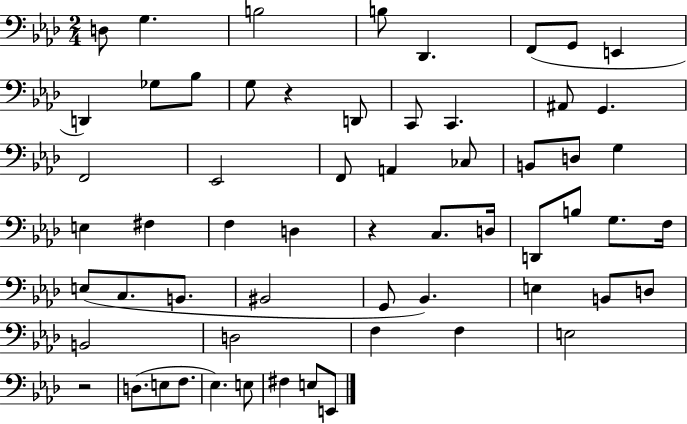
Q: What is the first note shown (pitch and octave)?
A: D3